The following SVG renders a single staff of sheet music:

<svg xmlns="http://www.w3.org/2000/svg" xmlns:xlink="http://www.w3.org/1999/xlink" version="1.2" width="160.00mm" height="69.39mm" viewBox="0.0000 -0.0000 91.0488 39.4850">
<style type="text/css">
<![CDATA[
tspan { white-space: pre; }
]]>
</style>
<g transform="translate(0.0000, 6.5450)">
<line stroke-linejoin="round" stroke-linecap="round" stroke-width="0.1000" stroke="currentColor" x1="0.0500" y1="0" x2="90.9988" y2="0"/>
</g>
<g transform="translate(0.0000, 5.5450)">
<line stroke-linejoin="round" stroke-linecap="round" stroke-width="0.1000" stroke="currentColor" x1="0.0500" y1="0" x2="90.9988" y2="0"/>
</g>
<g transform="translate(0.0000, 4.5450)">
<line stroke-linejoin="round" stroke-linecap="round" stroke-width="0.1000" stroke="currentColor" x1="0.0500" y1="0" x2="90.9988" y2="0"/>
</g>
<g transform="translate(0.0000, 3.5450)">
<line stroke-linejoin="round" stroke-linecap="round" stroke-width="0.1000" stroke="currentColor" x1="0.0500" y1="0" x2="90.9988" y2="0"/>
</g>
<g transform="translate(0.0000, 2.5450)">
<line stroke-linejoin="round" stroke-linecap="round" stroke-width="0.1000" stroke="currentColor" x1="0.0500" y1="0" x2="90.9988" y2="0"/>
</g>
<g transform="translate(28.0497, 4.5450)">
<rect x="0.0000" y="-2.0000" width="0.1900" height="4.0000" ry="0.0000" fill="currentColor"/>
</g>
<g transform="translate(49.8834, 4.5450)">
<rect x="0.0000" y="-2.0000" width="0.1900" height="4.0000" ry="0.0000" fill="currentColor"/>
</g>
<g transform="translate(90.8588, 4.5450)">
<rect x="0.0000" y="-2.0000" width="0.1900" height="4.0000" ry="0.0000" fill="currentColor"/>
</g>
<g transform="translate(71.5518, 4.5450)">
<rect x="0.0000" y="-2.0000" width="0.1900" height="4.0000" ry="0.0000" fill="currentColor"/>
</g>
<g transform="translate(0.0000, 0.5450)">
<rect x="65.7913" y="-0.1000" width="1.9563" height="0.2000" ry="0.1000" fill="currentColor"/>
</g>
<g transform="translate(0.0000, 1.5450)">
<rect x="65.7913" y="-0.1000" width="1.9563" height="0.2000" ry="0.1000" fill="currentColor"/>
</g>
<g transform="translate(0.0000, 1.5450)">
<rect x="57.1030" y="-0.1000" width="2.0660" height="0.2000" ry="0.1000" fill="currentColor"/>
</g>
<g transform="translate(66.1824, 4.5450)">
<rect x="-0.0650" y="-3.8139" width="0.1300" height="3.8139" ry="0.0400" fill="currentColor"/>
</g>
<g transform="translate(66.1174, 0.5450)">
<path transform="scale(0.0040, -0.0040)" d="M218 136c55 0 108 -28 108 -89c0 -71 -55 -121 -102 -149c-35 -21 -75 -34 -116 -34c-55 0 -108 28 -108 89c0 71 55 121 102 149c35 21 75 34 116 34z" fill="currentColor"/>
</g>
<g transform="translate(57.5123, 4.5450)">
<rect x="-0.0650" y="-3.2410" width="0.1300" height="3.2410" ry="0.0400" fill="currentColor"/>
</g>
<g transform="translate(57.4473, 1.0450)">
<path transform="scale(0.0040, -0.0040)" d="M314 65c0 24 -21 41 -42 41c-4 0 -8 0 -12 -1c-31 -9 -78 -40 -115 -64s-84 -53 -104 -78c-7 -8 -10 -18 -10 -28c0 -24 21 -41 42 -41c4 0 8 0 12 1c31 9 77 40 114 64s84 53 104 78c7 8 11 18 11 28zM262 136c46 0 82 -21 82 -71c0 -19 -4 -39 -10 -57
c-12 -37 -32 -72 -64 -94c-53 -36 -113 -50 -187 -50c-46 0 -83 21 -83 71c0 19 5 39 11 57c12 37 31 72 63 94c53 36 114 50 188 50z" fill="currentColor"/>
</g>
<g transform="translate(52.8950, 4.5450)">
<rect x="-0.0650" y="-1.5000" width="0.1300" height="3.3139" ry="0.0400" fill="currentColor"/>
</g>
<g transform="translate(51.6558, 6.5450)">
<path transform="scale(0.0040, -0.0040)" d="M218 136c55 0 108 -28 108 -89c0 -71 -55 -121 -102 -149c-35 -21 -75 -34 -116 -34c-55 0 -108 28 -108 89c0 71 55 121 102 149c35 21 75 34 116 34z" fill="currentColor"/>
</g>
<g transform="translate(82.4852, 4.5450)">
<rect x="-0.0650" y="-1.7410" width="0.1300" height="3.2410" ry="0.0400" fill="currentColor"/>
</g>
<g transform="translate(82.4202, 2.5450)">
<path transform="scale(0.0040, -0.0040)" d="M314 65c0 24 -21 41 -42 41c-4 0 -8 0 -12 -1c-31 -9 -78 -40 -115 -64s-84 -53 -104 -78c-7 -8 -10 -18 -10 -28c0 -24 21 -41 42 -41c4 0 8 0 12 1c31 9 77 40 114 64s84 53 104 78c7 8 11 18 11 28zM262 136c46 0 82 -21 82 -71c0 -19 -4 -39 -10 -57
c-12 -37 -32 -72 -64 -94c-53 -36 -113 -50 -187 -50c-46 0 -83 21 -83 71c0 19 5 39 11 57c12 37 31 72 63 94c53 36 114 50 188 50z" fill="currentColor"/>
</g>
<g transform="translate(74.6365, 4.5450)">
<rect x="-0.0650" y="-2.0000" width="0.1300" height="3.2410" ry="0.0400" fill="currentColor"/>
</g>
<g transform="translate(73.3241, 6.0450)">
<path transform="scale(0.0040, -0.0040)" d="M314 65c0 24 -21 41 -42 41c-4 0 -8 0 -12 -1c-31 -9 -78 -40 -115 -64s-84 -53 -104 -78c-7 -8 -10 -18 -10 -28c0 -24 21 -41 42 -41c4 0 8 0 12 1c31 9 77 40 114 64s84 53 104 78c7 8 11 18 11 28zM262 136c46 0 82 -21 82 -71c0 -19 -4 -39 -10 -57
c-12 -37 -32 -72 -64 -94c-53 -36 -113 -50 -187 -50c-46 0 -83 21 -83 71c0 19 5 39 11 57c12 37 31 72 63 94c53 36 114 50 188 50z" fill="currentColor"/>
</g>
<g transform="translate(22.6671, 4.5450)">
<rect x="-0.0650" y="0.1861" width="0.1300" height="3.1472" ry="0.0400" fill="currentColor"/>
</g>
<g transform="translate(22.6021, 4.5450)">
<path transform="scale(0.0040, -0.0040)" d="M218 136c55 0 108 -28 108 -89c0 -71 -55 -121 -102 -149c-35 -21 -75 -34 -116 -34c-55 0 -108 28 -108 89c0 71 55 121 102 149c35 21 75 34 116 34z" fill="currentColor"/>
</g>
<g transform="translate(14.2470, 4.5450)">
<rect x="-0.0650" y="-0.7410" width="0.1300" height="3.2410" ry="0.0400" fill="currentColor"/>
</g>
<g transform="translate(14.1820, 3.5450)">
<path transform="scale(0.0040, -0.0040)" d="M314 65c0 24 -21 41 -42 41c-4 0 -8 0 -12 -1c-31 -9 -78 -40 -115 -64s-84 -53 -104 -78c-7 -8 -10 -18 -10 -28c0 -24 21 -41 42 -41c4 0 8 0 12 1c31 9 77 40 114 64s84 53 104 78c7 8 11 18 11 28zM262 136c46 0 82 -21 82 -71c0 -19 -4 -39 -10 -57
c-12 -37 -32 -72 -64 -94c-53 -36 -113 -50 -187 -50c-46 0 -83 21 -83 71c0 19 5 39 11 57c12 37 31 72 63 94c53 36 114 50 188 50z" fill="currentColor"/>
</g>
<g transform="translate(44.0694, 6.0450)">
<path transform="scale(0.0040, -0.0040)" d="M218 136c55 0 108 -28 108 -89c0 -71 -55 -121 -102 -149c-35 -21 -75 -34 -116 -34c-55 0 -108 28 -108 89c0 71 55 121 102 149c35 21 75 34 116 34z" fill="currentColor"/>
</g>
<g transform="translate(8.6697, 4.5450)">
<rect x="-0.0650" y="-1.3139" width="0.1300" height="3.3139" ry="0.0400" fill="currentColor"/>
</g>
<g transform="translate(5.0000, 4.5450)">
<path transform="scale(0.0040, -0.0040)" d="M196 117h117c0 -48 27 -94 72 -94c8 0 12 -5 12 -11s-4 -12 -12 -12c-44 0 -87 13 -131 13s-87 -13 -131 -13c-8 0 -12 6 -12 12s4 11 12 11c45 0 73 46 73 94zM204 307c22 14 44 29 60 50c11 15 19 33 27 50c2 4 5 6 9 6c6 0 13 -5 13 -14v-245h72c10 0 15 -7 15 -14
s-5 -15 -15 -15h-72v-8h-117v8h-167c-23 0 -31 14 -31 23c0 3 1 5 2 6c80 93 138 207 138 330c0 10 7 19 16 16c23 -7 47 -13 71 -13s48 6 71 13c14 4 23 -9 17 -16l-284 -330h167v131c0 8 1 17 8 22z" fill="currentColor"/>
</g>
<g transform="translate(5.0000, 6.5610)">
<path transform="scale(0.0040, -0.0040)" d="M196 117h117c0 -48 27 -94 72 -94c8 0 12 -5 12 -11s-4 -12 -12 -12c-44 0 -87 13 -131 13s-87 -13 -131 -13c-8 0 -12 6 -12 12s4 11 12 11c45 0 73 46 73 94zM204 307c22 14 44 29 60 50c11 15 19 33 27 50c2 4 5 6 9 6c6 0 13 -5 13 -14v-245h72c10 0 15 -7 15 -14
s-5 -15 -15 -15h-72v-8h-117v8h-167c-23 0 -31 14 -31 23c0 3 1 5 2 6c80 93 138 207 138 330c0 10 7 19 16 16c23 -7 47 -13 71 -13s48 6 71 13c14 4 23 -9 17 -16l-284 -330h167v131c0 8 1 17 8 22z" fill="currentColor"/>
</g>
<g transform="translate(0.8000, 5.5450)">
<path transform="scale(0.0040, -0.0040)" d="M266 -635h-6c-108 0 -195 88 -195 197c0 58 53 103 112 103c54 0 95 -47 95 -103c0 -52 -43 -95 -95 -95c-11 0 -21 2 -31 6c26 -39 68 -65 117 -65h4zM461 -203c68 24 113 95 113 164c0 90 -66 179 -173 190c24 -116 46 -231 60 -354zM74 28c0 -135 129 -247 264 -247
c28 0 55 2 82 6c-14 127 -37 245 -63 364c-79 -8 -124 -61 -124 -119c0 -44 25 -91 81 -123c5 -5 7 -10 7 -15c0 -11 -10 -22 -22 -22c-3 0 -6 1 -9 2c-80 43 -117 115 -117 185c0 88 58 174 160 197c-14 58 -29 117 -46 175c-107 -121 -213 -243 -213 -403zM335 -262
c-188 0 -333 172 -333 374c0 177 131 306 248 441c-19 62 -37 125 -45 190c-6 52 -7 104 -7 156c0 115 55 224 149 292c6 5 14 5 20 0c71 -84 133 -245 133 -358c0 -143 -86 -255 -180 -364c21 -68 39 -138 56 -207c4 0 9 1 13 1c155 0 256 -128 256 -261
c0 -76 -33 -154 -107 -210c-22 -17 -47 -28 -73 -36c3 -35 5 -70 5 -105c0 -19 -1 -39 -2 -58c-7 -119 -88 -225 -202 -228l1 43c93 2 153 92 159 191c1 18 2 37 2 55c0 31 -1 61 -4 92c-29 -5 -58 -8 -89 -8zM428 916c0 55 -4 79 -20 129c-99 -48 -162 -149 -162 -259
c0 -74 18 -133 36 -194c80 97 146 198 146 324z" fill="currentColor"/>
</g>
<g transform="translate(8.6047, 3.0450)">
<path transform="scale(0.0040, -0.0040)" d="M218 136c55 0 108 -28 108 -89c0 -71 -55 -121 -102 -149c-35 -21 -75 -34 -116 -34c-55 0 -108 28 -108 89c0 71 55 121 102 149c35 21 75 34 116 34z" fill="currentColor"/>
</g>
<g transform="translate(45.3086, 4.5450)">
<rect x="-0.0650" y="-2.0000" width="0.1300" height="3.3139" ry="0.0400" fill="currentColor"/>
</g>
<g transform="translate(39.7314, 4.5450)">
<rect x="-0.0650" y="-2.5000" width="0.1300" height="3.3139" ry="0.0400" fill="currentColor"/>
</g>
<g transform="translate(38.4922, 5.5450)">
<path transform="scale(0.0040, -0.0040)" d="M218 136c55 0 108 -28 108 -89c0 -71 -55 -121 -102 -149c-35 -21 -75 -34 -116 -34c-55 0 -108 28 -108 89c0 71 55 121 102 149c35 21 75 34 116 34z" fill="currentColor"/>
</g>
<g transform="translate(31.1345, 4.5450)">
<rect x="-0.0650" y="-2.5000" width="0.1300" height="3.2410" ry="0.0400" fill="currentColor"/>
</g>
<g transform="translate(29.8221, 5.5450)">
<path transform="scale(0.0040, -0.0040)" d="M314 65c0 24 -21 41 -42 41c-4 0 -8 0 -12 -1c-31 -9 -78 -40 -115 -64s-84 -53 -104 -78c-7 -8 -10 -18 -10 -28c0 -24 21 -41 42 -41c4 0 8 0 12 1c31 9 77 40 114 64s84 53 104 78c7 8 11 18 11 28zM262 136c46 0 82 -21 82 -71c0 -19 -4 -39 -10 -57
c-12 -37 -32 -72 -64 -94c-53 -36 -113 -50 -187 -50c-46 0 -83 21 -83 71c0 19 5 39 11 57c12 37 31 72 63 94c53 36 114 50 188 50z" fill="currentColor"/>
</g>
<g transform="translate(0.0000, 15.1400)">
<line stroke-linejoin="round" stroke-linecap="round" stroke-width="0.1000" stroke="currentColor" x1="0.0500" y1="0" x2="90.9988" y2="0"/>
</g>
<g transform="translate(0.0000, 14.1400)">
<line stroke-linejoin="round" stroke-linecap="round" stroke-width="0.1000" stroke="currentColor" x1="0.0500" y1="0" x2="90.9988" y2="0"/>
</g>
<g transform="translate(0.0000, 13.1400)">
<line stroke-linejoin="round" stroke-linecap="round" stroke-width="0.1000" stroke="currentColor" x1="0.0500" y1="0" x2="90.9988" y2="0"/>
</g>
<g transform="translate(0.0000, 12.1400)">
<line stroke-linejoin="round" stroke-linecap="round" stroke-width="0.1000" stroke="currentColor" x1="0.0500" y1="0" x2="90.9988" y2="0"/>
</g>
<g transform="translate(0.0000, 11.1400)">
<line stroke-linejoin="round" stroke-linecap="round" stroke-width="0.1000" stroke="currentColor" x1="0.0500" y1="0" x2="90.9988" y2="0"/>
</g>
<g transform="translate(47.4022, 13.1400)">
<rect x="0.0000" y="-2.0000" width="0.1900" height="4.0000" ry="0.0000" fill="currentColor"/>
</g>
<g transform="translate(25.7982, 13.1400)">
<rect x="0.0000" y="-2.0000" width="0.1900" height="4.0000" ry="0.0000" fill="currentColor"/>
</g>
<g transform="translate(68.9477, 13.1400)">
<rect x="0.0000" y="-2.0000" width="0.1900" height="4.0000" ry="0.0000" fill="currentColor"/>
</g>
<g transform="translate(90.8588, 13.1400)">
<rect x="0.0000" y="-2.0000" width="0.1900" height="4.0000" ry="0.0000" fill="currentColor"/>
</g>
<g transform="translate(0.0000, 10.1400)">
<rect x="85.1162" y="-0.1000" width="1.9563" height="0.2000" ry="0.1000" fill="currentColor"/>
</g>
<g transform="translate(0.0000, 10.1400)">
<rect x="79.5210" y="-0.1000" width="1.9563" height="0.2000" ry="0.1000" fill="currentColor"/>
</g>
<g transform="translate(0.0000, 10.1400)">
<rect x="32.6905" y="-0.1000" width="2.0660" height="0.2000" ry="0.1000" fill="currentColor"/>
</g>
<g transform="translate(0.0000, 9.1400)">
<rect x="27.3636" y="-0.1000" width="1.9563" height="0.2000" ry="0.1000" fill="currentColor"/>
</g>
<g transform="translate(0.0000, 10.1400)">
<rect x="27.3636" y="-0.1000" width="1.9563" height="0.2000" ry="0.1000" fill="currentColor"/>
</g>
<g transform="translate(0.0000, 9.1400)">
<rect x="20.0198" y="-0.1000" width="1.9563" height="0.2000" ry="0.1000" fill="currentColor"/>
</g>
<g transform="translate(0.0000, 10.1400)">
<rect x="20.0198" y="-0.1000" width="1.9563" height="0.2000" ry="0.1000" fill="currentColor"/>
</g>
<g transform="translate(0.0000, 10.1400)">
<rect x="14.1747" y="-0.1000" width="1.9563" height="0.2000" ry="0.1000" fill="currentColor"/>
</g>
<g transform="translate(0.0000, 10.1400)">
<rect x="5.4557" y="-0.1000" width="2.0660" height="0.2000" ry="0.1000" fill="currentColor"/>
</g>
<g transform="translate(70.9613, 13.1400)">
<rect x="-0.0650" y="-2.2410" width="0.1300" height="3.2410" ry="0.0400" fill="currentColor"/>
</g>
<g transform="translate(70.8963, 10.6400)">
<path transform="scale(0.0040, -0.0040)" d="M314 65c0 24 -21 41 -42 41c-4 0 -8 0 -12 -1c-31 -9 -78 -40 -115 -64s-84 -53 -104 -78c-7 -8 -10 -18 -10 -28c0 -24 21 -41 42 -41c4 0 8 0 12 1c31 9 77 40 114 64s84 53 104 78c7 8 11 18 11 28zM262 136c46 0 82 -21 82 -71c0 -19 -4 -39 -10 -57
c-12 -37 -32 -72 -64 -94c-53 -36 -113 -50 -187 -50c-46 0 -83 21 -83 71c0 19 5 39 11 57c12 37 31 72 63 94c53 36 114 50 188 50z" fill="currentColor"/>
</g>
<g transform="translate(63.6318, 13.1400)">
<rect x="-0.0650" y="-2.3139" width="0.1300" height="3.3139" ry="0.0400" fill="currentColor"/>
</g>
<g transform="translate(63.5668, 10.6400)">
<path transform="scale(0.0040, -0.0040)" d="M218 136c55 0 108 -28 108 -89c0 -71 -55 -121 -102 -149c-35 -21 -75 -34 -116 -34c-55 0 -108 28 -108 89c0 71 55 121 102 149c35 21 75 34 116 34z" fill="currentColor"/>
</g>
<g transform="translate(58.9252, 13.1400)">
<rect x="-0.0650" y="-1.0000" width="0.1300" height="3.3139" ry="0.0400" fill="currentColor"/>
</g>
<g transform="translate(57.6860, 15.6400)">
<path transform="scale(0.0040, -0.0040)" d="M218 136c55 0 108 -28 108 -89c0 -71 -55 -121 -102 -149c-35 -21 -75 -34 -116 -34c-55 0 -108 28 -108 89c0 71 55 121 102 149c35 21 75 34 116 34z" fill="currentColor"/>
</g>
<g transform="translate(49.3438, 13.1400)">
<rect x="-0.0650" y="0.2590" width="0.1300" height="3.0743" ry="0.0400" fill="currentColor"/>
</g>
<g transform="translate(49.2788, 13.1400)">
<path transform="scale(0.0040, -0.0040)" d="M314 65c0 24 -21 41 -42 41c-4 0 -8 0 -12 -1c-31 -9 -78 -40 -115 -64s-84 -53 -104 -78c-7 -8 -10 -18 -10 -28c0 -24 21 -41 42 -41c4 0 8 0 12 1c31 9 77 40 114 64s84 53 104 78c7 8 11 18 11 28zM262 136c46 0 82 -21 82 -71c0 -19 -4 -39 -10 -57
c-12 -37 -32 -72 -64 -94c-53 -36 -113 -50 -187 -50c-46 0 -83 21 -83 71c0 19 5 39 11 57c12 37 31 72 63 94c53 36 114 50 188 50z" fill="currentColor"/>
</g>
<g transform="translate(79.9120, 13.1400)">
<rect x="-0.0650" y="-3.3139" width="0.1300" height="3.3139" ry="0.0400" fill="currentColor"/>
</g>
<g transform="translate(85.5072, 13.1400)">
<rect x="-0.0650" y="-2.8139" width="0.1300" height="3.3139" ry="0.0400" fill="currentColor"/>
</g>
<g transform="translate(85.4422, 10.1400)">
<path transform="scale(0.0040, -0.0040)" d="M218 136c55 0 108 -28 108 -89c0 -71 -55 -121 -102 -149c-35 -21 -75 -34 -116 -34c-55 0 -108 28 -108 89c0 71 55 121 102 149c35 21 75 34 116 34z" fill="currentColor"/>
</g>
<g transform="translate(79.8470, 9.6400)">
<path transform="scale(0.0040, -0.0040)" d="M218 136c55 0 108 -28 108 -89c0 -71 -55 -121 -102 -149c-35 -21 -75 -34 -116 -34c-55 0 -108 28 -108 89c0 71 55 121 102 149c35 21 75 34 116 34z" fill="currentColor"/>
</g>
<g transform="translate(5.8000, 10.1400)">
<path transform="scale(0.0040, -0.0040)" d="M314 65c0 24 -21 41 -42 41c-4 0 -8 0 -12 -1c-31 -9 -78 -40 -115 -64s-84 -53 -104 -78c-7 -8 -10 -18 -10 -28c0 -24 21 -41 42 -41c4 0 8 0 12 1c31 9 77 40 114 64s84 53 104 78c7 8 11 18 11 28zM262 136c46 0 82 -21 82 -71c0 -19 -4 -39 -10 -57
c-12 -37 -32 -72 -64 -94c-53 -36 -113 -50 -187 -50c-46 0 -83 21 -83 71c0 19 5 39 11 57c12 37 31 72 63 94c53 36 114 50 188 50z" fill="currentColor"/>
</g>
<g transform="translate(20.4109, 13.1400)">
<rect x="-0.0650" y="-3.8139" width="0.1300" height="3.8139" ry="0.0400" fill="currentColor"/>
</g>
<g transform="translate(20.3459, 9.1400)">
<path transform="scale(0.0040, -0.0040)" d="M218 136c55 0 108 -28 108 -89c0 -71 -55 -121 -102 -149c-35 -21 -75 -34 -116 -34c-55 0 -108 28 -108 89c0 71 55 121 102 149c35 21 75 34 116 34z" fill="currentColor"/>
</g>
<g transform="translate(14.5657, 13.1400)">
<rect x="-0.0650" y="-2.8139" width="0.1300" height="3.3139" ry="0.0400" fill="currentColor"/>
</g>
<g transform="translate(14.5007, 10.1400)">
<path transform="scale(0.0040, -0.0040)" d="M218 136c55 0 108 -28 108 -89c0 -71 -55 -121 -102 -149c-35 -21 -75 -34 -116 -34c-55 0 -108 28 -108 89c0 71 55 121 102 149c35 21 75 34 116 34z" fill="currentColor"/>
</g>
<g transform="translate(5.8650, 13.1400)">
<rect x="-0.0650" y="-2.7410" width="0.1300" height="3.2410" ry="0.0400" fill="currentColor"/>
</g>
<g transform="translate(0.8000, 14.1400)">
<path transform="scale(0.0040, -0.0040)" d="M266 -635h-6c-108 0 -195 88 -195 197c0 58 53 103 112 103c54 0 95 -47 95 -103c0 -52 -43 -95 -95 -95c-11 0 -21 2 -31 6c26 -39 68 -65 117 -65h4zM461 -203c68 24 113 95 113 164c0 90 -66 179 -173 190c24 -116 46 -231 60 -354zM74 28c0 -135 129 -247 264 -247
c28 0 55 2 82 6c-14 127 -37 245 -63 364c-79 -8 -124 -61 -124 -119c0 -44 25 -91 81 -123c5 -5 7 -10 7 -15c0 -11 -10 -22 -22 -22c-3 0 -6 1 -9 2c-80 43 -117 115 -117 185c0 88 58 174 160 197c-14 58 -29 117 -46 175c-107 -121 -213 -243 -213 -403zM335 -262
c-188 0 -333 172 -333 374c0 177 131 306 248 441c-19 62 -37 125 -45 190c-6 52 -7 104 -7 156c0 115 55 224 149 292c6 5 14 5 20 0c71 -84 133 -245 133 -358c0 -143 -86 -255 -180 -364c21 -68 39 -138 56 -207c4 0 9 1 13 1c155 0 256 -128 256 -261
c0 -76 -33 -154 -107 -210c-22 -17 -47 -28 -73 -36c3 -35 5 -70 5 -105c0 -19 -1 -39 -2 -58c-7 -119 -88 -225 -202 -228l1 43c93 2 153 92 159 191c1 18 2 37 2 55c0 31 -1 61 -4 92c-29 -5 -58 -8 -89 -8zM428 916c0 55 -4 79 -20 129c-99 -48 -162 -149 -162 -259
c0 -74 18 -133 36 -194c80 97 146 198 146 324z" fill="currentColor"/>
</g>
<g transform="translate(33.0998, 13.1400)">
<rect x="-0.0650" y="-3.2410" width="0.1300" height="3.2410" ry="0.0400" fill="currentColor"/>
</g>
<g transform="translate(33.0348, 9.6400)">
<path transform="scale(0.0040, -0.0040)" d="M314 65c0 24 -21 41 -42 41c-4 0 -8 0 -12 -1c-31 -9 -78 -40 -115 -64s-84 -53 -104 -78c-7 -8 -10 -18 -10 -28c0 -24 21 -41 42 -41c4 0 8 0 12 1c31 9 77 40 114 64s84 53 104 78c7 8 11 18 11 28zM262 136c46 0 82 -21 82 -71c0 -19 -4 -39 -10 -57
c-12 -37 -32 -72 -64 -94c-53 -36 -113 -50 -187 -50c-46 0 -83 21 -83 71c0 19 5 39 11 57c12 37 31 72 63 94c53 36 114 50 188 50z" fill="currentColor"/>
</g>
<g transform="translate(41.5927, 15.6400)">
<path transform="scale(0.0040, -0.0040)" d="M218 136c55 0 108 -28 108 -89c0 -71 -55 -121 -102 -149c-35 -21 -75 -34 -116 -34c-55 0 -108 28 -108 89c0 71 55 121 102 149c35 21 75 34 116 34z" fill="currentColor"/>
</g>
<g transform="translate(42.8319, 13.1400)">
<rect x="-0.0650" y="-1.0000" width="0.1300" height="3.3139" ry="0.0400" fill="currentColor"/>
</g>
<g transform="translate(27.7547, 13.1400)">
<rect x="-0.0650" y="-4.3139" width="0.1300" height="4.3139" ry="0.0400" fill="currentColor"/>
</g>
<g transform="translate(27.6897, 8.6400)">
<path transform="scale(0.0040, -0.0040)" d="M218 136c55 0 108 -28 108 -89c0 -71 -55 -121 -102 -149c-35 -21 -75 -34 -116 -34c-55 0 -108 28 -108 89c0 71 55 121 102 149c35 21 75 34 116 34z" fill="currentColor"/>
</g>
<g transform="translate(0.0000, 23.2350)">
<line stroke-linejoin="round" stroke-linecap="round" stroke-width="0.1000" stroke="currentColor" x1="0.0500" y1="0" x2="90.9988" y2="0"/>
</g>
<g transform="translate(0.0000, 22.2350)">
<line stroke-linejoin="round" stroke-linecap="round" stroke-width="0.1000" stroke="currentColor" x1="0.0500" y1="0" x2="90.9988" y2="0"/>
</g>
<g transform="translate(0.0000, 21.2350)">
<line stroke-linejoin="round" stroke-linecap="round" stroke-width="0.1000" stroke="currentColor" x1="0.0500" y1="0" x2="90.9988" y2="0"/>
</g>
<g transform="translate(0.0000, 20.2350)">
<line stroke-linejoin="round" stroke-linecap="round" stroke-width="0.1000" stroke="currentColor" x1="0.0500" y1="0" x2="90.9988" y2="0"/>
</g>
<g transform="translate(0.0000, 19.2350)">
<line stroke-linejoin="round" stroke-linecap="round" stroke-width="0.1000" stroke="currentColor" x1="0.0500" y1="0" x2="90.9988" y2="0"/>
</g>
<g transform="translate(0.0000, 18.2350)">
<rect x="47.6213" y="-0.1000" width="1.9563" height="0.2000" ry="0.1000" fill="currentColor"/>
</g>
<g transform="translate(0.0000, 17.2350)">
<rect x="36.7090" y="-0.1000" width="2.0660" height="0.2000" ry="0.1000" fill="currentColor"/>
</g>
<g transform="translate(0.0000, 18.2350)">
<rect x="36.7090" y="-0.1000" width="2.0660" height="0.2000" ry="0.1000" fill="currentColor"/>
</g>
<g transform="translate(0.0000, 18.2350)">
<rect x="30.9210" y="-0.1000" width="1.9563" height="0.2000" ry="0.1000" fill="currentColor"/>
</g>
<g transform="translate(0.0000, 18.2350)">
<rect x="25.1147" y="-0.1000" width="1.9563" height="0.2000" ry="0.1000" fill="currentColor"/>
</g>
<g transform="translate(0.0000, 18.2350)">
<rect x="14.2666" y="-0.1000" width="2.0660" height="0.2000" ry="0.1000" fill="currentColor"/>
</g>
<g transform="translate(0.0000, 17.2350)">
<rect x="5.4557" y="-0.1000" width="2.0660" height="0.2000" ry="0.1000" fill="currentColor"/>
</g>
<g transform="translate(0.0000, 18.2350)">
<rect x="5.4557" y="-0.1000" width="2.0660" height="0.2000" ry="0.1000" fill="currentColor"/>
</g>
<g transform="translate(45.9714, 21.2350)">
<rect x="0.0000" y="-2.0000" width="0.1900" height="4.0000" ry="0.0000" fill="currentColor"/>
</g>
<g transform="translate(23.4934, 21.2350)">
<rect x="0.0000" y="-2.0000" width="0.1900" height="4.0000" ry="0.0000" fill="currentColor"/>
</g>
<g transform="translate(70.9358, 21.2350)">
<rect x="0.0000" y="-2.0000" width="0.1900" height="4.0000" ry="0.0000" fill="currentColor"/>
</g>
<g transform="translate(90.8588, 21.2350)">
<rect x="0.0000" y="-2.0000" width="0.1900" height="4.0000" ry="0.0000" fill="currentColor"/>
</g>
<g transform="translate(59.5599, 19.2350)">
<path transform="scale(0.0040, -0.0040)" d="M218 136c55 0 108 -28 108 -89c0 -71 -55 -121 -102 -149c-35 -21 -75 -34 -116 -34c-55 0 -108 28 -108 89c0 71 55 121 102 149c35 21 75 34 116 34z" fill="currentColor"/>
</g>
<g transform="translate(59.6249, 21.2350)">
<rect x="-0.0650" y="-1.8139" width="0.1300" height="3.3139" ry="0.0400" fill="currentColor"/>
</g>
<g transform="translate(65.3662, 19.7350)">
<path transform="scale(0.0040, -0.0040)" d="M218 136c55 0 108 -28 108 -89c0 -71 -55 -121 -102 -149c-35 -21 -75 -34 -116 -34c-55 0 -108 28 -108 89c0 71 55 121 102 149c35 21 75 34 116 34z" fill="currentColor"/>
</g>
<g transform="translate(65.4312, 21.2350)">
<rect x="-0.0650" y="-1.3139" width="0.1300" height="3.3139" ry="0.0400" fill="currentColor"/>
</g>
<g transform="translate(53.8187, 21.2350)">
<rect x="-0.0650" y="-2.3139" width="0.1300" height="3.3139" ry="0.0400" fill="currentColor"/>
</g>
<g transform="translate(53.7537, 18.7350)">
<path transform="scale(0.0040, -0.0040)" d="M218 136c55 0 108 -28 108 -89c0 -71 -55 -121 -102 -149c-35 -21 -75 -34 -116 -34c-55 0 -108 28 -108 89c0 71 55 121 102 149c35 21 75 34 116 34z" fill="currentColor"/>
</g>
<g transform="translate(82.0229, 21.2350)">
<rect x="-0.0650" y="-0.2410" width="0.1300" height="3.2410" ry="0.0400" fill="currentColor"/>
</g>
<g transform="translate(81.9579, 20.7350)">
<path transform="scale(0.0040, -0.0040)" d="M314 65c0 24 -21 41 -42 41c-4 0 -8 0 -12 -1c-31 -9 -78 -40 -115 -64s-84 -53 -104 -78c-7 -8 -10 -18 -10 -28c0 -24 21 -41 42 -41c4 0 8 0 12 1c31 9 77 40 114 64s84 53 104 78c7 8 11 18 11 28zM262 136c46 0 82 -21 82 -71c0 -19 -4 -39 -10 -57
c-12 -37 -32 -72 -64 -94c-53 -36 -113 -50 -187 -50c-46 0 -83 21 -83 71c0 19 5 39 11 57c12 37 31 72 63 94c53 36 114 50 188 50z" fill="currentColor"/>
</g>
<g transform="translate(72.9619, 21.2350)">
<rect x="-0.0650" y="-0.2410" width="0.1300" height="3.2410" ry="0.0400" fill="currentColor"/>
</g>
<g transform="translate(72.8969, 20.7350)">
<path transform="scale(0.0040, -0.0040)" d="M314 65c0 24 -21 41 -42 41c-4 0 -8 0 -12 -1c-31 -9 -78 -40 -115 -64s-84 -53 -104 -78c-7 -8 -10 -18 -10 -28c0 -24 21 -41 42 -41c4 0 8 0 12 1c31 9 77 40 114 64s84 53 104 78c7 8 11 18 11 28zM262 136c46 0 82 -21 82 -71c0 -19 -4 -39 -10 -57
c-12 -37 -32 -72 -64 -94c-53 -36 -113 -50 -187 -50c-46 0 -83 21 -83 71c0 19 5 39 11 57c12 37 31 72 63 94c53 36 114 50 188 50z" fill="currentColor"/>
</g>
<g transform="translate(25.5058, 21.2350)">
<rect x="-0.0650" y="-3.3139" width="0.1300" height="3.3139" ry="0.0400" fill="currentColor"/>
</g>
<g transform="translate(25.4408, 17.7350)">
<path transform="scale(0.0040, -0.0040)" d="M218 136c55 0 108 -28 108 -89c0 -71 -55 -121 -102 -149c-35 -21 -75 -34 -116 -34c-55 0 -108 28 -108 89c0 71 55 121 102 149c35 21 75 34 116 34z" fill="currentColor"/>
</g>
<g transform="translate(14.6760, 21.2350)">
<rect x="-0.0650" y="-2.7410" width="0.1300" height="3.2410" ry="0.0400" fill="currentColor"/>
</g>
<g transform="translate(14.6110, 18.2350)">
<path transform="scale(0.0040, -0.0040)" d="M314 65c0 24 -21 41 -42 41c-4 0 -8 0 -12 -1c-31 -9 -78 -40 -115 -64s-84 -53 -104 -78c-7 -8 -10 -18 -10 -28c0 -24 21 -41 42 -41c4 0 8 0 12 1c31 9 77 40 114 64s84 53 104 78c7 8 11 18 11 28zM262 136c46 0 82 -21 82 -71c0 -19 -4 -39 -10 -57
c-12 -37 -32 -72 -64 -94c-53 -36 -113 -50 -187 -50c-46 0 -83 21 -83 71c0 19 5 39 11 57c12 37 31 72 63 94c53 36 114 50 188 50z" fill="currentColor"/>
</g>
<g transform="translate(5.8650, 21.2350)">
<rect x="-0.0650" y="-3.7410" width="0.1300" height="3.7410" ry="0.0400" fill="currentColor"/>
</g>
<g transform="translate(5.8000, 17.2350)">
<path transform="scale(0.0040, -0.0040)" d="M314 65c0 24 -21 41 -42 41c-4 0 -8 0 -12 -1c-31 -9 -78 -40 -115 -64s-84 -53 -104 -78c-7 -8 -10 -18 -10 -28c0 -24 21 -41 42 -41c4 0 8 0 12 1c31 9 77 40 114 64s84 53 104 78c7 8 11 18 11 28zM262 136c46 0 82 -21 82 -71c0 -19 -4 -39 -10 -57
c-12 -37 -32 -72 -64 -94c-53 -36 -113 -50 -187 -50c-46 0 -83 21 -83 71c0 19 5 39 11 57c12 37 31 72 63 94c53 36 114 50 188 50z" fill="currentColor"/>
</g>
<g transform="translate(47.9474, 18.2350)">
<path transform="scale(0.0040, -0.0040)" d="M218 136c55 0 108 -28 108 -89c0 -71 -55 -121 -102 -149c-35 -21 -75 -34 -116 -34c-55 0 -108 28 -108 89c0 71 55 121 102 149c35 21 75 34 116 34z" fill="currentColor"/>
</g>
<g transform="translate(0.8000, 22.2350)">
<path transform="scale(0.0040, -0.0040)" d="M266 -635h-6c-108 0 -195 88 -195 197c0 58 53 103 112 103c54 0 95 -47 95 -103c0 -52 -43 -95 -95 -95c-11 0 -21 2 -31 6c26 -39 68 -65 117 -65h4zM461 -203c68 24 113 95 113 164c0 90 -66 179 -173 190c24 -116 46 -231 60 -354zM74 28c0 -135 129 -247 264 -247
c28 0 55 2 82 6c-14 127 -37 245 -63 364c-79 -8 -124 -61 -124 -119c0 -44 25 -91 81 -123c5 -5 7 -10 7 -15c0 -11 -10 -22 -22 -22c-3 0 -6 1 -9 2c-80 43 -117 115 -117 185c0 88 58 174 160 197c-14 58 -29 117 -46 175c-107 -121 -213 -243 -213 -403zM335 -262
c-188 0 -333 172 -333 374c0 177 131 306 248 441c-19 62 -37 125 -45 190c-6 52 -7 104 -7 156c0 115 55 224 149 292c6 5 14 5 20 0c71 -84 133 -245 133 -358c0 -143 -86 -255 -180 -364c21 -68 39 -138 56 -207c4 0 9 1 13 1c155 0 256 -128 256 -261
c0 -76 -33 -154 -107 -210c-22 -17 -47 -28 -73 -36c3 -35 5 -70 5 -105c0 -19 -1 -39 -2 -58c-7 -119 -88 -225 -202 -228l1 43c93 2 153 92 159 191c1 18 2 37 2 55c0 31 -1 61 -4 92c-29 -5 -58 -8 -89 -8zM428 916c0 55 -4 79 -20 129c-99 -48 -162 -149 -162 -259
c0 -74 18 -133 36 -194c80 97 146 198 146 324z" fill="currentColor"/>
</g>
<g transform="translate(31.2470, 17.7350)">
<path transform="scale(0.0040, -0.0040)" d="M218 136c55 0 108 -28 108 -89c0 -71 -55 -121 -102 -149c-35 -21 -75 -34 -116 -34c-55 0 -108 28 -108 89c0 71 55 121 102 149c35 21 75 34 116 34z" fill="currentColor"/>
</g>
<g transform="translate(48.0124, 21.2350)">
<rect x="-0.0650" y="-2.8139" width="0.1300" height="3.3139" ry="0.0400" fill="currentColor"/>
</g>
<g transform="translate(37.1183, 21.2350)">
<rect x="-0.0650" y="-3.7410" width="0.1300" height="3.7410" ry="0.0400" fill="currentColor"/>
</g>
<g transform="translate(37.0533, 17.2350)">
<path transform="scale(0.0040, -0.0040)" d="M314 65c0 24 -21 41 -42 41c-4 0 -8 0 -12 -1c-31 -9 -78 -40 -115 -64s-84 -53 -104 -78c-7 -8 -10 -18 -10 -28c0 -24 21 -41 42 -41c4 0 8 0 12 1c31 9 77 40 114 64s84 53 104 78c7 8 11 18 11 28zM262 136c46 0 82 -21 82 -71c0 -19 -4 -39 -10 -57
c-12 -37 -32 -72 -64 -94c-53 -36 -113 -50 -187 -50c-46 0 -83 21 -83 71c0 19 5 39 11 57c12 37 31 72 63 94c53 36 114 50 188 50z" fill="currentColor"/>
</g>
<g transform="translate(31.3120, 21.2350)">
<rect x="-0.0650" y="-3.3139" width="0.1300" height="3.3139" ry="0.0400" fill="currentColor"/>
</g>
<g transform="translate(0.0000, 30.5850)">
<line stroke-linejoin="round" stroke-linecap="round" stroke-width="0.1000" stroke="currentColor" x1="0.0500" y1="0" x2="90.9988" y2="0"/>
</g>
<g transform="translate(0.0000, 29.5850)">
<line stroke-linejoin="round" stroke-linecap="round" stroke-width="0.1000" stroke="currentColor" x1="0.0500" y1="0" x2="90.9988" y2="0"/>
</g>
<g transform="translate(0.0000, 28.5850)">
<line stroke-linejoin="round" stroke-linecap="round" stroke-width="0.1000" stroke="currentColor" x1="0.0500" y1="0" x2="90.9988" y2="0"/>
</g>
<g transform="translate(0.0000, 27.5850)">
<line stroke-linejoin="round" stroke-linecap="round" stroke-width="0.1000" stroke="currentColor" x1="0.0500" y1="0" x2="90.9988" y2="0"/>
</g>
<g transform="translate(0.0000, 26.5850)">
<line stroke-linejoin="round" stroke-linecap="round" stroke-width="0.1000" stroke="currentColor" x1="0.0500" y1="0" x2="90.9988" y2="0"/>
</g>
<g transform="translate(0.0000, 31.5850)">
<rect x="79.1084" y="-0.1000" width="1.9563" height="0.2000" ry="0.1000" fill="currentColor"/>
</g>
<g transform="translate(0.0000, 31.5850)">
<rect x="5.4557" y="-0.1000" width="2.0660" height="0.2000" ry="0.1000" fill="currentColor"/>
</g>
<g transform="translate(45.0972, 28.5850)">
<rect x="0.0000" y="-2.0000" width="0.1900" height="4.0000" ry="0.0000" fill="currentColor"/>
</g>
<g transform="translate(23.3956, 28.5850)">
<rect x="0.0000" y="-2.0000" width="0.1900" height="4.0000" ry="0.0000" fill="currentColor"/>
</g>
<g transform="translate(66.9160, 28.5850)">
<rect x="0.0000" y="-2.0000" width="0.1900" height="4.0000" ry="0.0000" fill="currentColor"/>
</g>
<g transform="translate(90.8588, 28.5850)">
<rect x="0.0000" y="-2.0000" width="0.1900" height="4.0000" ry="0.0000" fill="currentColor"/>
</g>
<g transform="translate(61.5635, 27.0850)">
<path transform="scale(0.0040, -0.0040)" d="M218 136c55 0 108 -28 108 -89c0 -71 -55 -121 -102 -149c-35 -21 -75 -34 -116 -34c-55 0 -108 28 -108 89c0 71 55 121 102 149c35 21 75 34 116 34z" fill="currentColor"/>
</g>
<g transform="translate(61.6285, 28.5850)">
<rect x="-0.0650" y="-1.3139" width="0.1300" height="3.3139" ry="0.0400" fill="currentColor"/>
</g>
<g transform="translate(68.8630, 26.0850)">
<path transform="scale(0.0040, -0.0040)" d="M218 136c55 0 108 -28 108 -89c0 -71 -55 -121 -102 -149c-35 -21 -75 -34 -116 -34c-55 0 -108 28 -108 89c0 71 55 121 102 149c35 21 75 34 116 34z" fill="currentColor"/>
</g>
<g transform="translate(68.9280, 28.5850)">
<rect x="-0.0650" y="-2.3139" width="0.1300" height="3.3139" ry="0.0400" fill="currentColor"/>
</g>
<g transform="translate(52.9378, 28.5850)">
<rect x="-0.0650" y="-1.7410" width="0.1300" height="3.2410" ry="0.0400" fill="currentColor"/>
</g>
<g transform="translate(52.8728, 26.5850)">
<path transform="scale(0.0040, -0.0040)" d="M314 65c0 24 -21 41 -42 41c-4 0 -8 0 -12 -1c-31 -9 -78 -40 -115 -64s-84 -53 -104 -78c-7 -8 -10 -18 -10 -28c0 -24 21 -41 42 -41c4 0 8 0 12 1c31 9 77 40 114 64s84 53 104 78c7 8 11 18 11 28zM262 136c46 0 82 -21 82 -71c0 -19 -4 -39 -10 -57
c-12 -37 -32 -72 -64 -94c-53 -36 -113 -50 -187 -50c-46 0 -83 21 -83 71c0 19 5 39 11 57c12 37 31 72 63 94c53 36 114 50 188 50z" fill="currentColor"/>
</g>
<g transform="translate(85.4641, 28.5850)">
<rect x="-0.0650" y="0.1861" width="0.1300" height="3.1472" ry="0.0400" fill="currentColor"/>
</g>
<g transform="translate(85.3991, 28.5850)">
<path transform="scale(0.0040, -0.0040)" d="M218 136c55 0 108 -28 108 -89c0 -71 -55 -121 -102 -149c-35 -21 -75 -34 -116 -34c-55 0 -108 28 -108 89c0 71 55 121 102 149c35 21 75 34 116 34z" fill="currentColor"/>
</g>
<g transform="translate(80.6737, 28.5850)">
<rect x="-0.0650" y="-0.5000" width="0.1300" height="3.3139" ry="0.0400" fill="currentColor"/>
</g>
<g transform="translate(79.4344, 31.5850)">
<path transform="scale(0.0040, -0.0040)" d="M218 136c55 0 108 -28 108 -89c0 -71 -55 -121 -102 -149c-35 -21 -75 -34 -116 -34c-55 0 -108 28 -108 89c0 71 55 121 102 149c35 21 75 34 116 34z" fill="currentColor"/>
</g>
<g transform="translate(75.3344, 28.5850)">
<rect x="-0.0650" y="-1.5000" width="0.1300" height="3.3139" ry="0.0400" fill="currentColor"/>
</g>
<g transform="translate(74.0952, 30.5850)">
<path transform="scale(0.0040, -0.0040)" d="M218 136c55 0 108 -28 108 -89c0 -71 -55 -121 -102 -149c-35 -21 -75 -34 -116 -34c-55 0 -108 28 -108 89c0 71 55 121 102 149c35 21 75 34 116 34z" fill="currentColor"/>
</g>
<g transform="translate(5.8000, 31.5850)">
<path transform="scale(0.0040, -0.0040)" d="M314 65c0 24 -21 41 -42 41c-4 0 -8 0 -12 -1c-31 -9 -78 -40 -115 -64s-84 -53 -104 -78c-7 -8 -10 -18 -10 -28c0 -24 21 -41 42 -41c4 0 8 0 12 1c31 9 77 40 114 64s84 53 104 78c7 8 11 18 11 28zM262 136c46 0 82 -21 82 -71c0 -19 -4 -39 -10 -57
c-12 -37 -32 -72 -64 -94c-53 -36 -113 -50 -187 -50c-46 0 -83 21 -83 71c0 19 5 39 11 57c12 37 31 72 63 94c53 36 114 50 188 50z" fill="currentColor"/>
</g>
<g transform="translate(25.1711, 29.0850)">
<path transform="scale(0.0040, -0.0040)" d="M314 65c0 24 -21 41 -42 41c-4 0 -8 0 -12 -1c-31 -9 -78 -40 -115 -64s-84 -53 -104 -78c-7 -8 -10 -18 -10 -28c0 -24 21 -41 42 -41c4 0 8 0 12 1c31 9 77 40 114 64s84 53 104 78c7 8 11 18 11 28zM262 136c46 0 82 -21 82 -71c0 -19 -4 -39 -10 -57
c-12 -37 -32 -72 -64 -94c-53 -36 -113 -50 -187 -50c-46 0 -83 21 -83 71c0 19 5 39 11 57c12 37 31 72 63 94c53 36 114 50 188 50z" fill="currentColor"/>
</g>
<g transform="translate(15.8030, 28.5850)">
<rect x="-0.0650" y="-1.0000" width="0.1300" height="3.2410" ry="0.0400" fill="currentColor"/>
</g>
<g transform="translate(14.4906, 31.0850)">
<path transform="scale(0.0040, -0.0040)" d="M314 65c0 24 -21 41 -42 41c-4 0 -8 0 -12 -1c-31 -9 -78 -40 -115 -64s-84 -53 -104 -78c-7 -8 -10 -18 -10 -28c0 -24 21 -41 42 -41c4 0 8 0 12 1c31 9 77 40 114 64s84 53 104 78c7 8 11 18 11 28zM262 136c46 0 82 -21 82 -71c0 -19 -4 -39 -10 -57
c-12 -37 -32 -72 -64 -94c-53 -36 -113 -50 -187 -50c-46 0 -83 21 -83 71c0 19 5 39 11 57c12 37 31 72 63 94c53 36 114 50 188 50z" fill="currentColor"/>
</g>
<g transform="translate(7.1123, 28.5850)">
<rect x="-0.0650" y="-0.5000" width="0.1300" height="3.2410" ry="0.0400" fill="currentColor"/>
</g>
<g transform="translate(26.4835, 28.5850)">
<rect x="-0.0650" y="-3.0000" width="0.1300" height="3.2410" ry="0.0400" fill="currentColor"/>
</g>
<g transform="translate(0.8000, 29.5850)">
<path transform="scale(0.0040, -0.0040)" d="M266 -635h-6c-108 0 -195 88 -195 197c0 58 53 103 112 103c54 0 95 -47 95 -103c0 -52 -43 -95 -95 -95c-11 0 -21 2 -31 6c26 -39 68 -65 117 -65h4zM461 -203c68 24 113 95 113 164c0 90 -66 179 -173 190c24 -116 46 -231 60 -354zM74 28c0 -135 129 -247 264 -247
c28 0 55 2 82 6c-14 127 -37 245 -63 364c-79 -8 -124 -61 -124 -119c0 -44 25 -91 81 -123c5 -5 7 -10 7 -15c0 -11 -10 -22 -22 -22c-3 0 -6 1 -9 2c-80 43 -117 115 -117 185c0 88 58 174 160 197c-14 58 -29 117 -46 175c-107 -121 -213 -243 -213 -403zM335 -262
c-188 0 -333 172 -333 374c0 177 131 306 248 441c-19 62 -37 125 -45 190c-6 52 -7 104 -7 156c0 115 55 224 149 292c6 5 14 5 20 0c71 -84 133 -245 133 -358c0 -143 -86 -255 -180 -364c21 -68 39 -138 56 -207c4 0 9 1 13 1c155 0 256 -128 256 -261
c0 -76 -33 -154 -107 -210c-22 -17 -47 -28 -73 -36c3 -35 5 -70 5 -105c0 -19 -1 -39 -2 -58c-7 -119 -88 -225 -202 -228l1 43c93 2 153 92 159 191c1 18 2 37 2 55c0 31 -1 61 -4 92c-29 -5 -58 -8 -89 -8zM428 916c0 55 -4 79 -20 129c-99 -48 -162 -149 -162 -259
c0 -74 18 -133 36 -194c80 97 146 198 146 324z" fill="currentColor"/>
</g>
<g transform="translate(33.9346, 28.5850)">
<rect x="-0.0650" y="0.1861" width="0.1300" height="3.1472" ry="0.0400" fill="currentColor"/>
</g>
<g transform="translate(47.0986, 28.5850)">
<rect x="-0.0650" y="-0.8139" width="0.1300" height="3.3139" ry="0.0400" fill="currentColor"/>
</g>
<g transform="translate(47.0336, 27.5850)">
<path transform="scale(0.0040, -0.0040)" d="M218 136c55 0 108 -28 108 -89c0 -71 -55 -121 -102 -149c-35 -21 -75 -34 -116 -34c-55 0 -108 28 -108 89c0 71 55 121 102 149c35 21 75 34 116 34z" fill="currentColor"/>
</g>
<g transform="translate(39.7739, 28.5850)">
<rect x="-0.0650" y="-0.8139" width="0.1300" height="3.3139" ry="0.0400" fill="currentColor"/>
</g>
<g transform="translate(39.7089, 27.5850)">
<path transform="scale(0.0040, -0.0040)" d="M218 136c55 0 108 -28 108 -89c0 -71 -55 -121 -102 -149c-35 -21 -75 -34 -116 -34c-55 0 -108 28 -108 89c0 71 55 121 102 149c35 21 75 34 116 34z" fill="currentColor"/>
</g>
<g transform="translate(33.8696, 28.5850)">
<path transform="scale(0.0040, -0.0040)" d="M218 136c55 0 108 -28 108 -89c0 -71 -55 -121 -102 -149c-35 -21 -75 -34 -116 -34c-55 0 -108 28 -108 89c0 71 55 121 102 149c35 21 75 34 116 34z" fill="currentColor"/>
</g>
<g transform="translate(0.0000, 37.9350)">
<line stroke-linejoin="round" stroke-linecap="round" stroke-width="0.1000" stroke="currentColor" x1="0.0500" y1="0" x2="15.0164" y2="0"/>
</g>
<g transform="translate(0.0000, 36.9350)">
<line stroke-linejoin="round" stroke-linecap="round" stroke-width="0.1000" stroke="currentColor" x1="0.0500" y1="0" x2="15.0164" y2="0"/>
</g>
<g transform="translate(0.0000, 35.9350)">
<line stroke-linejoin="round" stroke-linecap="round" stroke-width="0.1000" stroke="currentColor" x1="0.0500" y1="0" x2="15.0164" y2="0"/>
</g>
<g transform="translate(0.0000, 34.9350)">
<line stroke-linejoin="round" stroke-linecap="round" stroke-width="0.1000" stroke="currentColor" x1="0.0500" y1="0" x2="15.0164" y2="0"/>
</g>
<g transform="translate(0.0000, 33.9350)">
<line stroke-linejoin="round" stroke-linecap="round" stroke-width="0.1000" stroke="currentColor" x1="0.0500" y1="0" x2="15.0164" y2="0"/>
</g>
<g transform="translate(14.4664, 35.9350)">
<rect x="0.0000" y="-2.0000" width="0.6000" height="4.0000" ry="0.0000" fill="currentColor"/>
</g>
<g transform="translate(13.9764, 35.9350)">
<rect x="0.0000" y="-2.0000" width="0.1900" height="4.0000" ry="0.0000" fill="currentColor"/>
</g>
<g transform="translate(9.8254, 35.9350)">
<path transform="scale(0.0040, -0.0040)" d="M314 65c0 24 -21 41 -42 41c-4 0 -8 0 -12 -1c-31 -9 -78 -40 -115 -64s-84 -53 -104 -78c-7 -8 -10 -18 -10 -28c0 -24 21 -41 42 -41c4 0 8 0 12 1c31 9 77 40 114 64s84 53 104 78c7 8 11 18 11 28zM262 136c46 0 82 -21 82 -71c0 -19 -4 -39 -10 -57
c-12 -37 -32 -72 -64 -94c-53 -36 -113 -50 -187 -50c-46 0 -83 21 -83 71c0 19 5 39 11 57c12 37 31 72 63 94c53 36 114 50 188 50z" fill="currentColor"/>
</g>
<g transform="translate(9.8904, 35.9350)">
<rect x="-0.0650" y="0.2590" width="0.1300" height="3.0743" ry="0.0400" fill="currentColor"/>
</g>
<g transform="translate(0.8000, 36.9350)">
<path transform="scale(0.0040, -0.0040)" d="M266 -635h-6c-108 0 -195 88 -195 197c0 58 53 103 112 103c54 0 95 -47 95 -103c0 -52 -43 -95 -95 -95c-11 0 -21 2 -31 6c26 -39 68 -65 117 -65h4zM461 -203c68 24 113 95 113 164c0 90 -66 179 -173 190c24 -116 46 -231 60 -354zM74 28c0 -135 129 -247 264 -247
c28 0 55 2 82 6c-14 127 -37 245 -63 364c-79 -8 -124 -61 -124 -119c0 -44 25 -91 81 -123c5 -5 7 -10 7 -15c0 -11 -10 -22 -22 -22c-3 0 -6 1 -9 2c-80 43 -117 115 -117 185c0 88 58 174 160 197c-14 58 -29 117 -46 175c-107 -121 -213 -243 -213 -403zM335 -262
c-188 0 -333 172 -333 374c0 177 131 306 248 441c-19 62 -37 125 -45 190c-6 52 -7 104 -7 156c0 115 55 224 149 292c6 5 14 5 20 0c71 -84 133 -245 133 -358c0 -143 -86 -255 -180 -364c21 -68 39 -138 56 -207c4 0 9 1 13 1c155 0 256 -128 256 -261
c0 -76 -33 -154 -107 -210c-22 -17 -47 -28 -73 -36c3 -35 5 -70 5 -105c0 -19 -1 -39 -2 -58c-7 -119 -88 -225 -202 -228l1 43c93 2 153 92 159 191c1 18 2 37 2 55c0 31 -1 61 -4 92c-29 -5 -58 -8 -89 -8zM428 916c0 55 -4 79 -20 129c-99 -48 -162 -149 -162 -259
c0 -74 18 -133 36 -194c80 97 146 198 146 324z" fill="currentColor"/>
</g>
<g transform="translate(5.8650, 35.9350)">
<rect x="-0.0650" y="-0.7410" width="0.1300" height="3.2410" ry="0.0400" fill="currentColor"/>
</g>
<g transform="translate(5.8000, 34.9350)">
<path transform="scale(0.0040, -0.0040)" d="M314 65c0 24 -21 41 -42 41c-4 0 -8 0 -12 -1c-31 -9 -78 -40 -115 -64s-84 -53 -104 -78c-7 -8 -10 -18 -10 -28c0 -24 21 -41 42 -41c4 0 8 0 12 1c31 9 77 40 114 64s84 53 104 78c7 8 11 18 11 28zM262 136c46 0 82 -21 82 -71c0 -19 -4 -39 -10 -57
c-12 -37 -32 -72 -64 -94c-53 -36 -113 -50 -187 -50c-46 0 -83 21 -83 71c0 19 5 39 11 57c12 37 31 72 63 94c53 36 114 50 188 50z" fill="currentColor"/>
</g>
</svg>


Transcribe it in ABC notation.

X:1
T:
M:4/4
L:1/8
K:C
e2 d4 B2 | G4 G2 F2 | E2 b4 c'2 | F4 f4 |
a4 a2 c'2 | d'2 b4 D2 | B4 D2 g2 | g4 b2 a2 |
c'4 a4 | b2 b2 c'4 | a2 g2 f2 e2 | c4 c4 |
C4 D4 | A4 B2 d2 | d2 f4 e2 | g2 E2 C2 B2 |
d4 B4 |]